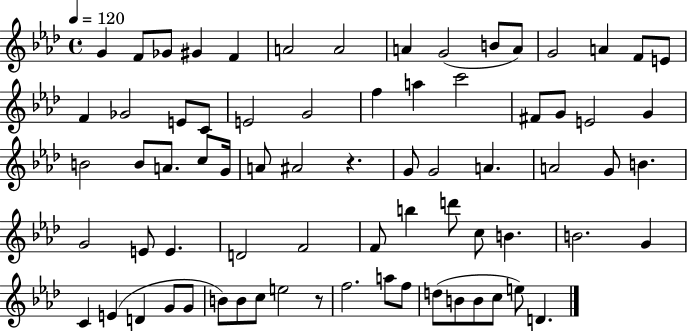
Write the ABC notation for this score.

X:1
T:
M:C
L:1/8
Q:1/4=120
K:Ab
G2 F _G ^G2 F2 | =A4 =A4 | =A2 (G4 =B =A) | G4 =A2 F =E |
F2 _G4 =E C | =E4 G4 | f2 =a2 c'4 | ^F G =E4 G2 |
=B4 =B =A3/2 c G/2 | =A ^A4 z3 | G G4 =A3 | =A4 G =B3 |
G4 =E =E3 | =D4 F4 | F =b2 =d' c =B3 | =B6 G2 |
C2 (=E2 =D2 G G | =B) =B c =e4 z | f6 =a f | (=d =B =B c =e) =D3 |]